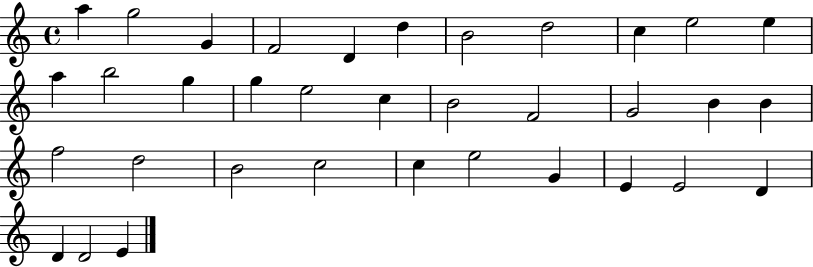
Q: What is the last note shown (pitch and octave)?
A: E4